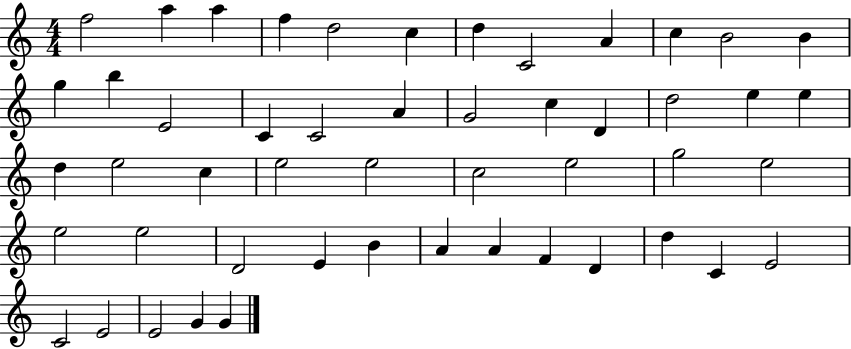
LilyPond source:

{
  \clef treble
  \numericTimeSignature
  \time 4/4
  \key c \major
  f''2 a''4 a''4 | f''4 d''2 c''4 | d''4 c'2 a'4 | c''4 b'2 b'4 | \break g''4 b''4 e'2 | c'4 c'2 a'4 | g'2 c''4 d'4 | d''2 e''4 e''4 | \break d''4 e''2 c''4 | e''2 e''2 | c''2 e''2 | g''2 e''2 | \break e''2 e''2 | d'2 e'4 b'4 | a'4 a'4 f'4 d'4 | d''4 c'4 e'2 | \break c'2 e'2 | e'2 g'4 g'4 | \bar "|."
}